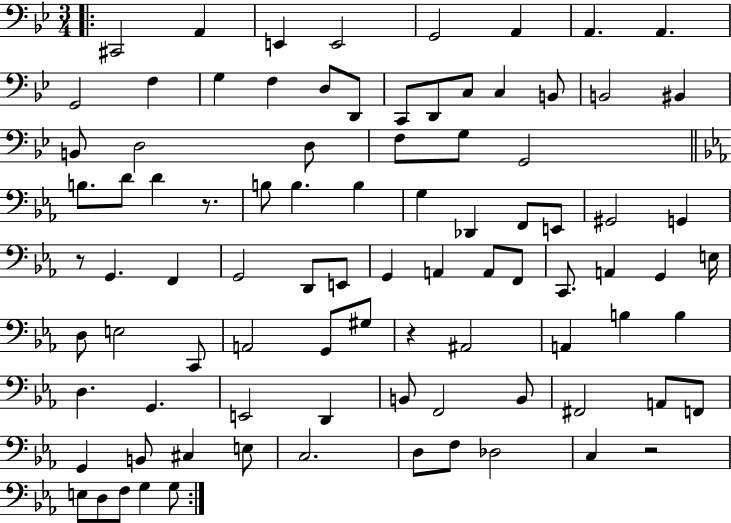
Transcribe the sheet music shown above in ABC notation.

X:1
T:
M:3/4
L:1/8
K:Bb clef=bass
|: ^C,,4 A,,2 | =E,,2 =E,,4 | G,,4 A,,2 | A,,3 A,,3 |
G,,4 F,2 | G,2 F,2 D, D,, | C,, D,, C, C,2 =B,, | =B,,4 ^B,,2 |
=B,, D,4 D, | F, G, G,,4 ||
K:Eb clef=bass
=B,3/2 D D2 z3/2 | =B, =B,3 =B,2 | G,2 _D,,2 F,, =E,, | ^G,,4 =G,,2 |
z G,,3 F,,2 | G,,4 D,, =E,, | G,,2 =A,,2 =A,, F,, | C,,3/2 =A,,2 G,,2 =E,/2 |
D, =E,4 C,, | =A,,4 G,, ^G, | z2 ^A,,4 | =A,,2 =B,2 =B,2 |
D,3 G,,3 | =E,,4 D,,2 | =B,, F,,4 =B,, | ^F,,4 =A,, =F,, |
G,,2 =B,, ^C,2 =E, | C,6 | D, F, _D,4 | C,2 z4 |
=E, D, F, G,2 G, :|